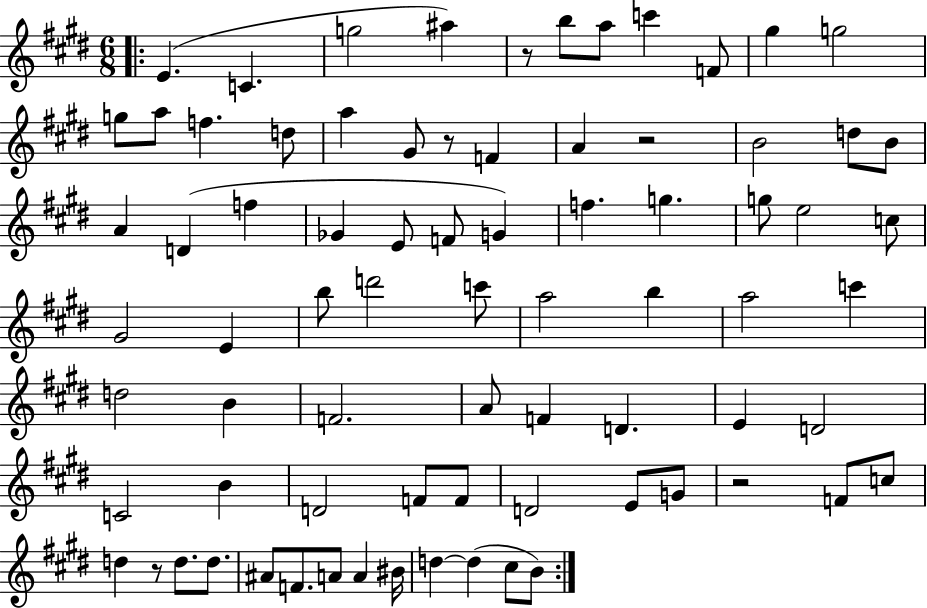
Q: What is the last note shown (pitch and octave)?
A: B4